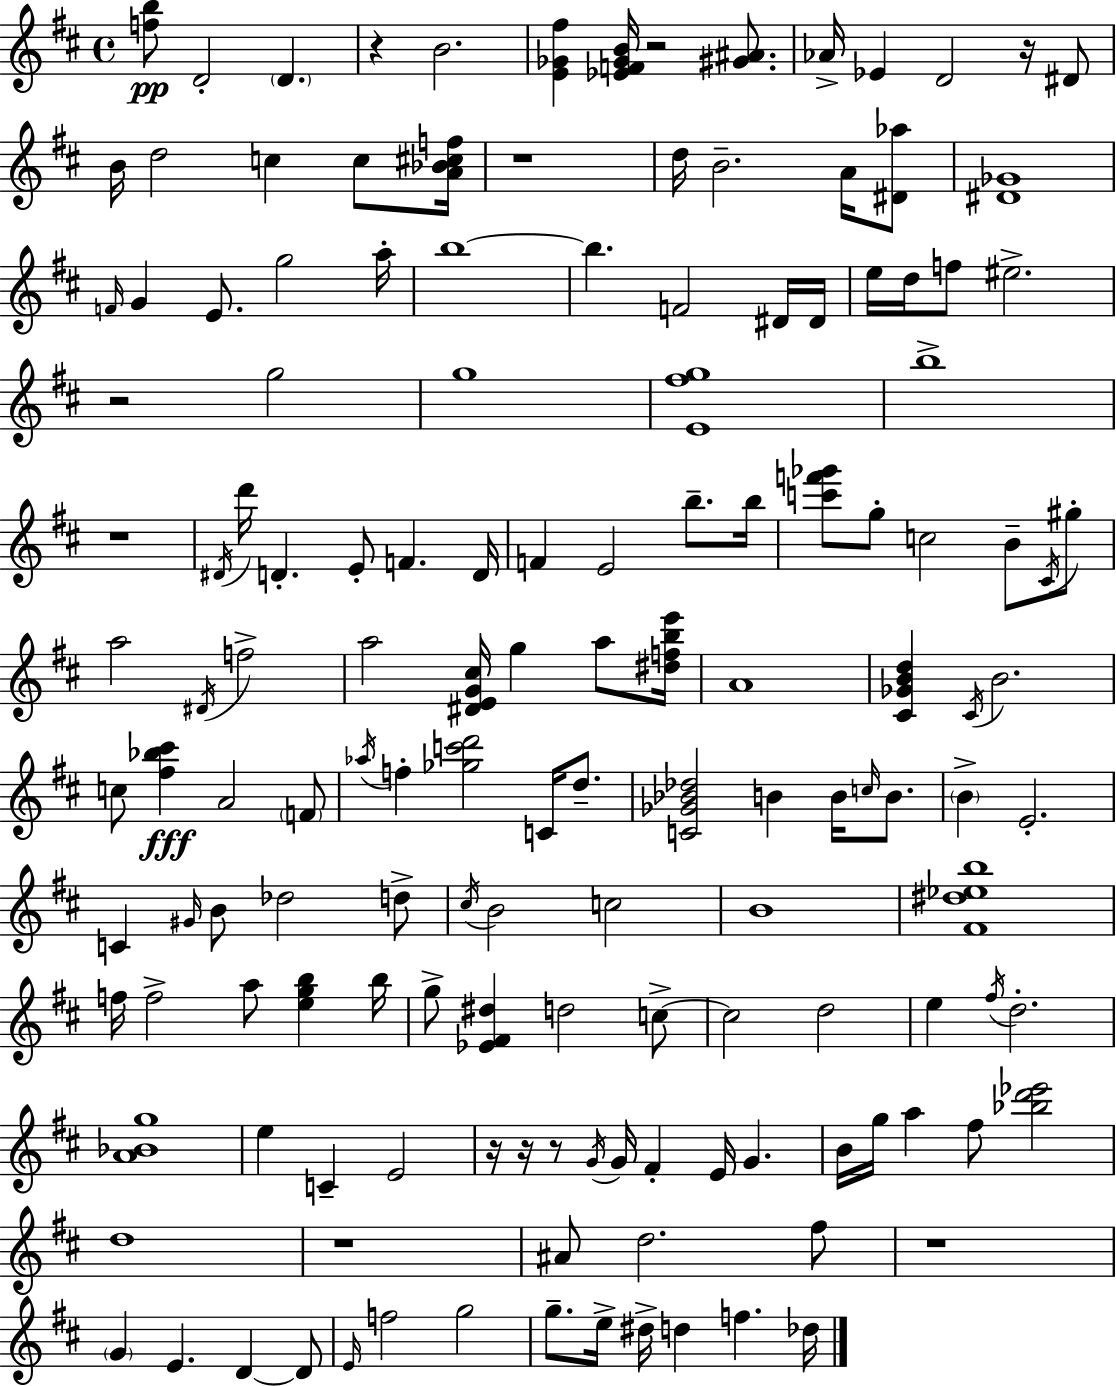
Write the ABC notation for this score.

X:1
T:
M:C
L:1/8
K:D
!pp![=fb] .D4 D3 | z2 B6 | [E_Gf]2 [_E=F_GB]/2 z4 [^G^A]3/2 | !accent!_A/2 _E2 D4 z/2 ^D |
B/2 d4 =c2 =c [A_B^c=f]/2 | z8 | d/2 !tenuto!B6 A/2 [^D_a] | [^D_G]8 |
{=F/2} G2 E3/2 g4 .a/2 | b8- | b3 =F4 ^D/2 ^D/2 | e/2 d/2 =f !accent!^e6 |
z4 g4 | g8 | [Efg]8 | !accent!b8 |
z8 | {/^D/2} =d'/2 .=D3 .E =F3 =D/2 | =F2 E4 !tenuto!b3/2 b/2 | [=c'=f'_g'] .=g =c4 !tenuto!B {/^C/2} .^g |
a4 {/^D/2} !accent!=f4 | a4 [^DEGc]/2 g2 a [^d=fbe']/2 | A8 | [C_GBd]2 {/C/2} B6 |
=c !fff![f_b^c']2 A4 =F | {/_a/2} .=f2 [_g=c'd']4 =C/2 !tenuto!d3/2 | [=C_G_B_d]4 =B2 =B/2 {=c/2} =B3/2 | !accent!B2 .E6 |
=C2 {^G/2} B _d4 !accent!=d | {/c/2} B4 =c4 | B8 | [F^d_eb]8 |
=f/2 !accent!=f4 a [egb]2 b/2 | !accent!g [_EF^d]2 =d4 !accent!=c- | =c4 d4 | e2 {/f/2} .d6 |
[A_Bg]8 | e2 !tenuto!=C2 E4 | z/2 z/2 z {/G/2} G/2 .F2 E/2 G3 | B/2 g/2 a2 f [_bd'_e']4 |
d8 | z8 | ^A d6 f | z8 |
G2 E3 D2- D | {E/2} =f4 g4 | !tenuto!g3/2 !accent!e/2 !accent!^d/2 =d2 =f3 _d/2 |]